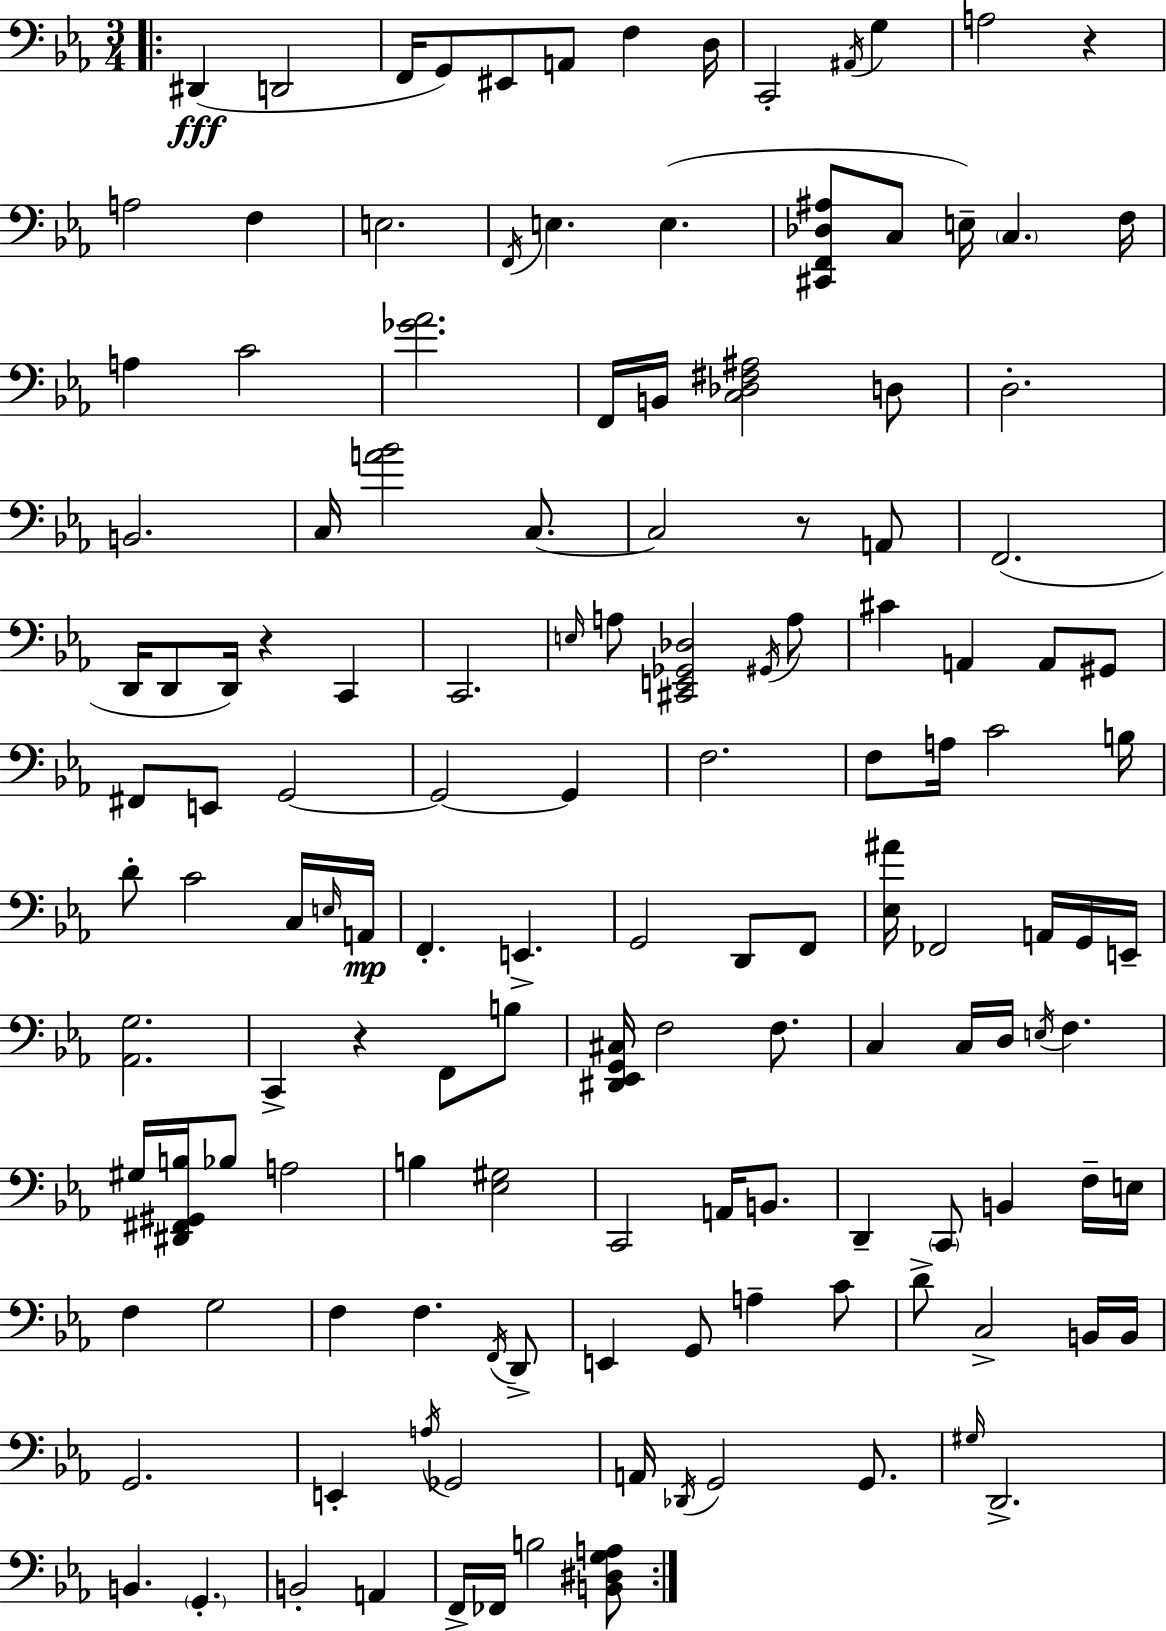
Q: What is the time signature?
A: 3/4